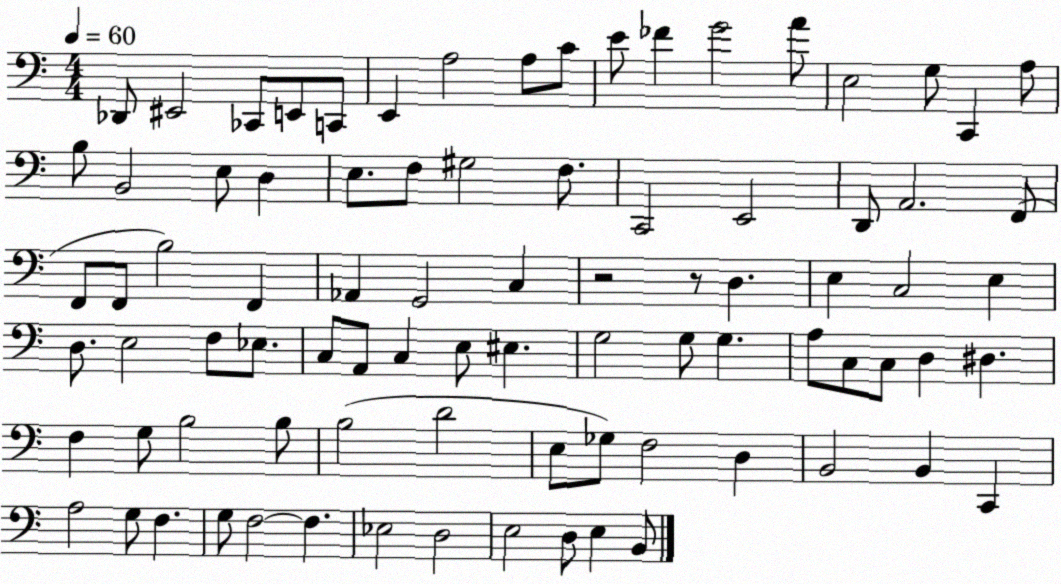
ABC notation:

X:1
T:
M:4/4
L:1/8
Q:1/4=60
K:C clef=bass
_D,, ^E,,4 _C,, =E,, =C,, | E,,2 A,4 A, C | E _F2 G4 A | E,4 G, C,,2 A, |
B, B,,4 E, D,2 | E,3/2 F, ^G,4 F,3/2 | C,,4 E,,4 | D,, A,,6 (F,, |
F,, F,, B,4) F,,2 | _A,,2 G,,4 C,2 | z4 z D,3 | E,2 C,4 E,2 |
D,3/2 E,4 F, _E,3/2 | C, A,, C,2 E, ^E,3 | G,4 G, G,3 | A, C, C, D,2 ^D,3 |
F,2 G, B,4 B, | (B,4 D4 | E, _G,) F,4 D,2 | B,,4 B,,2 C,,2 |
A,4 G, F,3 | G, F,4- F,3 | _E,4 D,4 | E,4 D, E,2 B,, |]